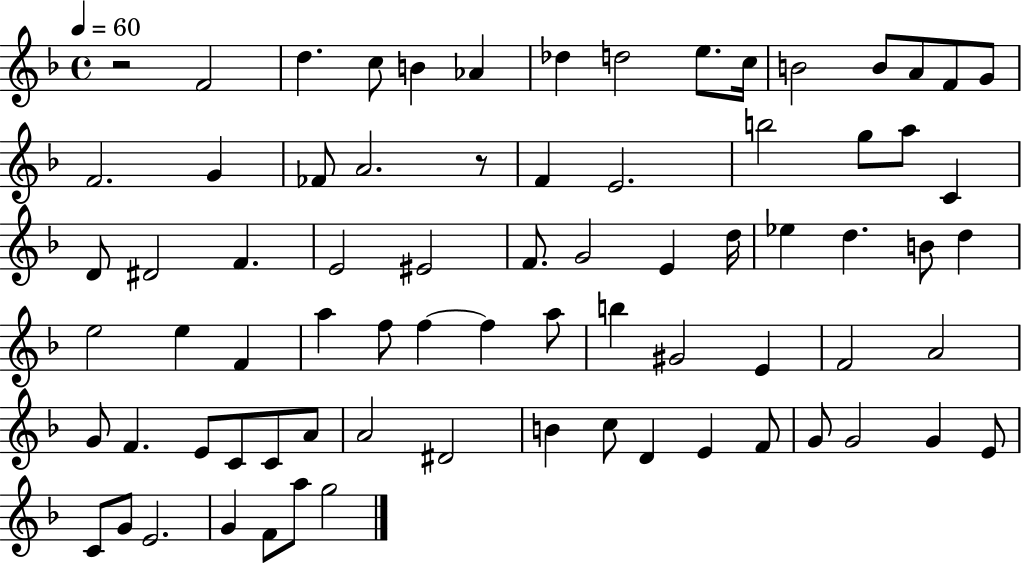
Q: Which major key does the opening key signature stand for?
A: F major